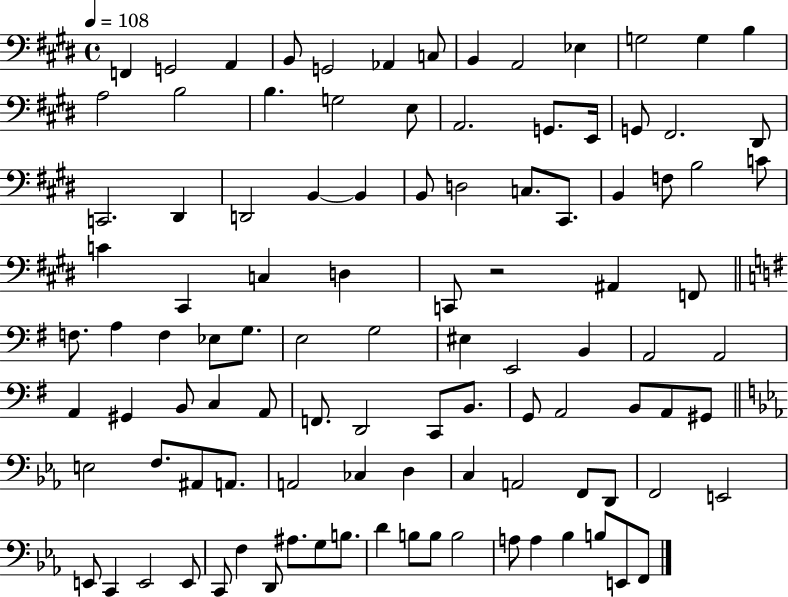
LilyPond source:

{
  \clef bass
  \time 4/4
  \defaultTimeSignature
  \key e \major
  \tempo 4 = 108
  f,4 g,2 a,4 | b,8 g,2 aes,4 c8 | b,4 a,2 ees4 | g2 g4 b4 | \break a2 b2 | b4. g2 e8 | a,2. g,8. e,16 | g,8 fis,2. dis,8 | \break c,2. dis,4 | d,2 b,4~ b,4 | b,8 d2 c8. cis,8. | b,4 f8 b2 c'8 | \break c'4 cis,4 c4 d4 | c,8 r2 ais,4 f,8 | \bar "||" \break \key e \minor f8. a4 f4 ees8 g8. | e2 g2 | eis4 e,2 b,4 | a,2 a,2 | \break a,4 gis,4 b,8 c4 a,8 | f,8. d,2 c,8 b,8. | g,8 a,2 b,8 a,8 gis,8 | \bar "||" \break \key ees \major e2 f8. ais,8 a,8. | a,2 ces4 d4 | c4 a,2 f,8 d,8 | f,2 e,2 | \break e,8 c,4 e,2 e,8 | c,8 f4 d,8 ais8. g8 b8. | d'4 b8 b8 b2 | a8 a4 bes4 b8 e,8 f,8 | \break \bar "|."
}